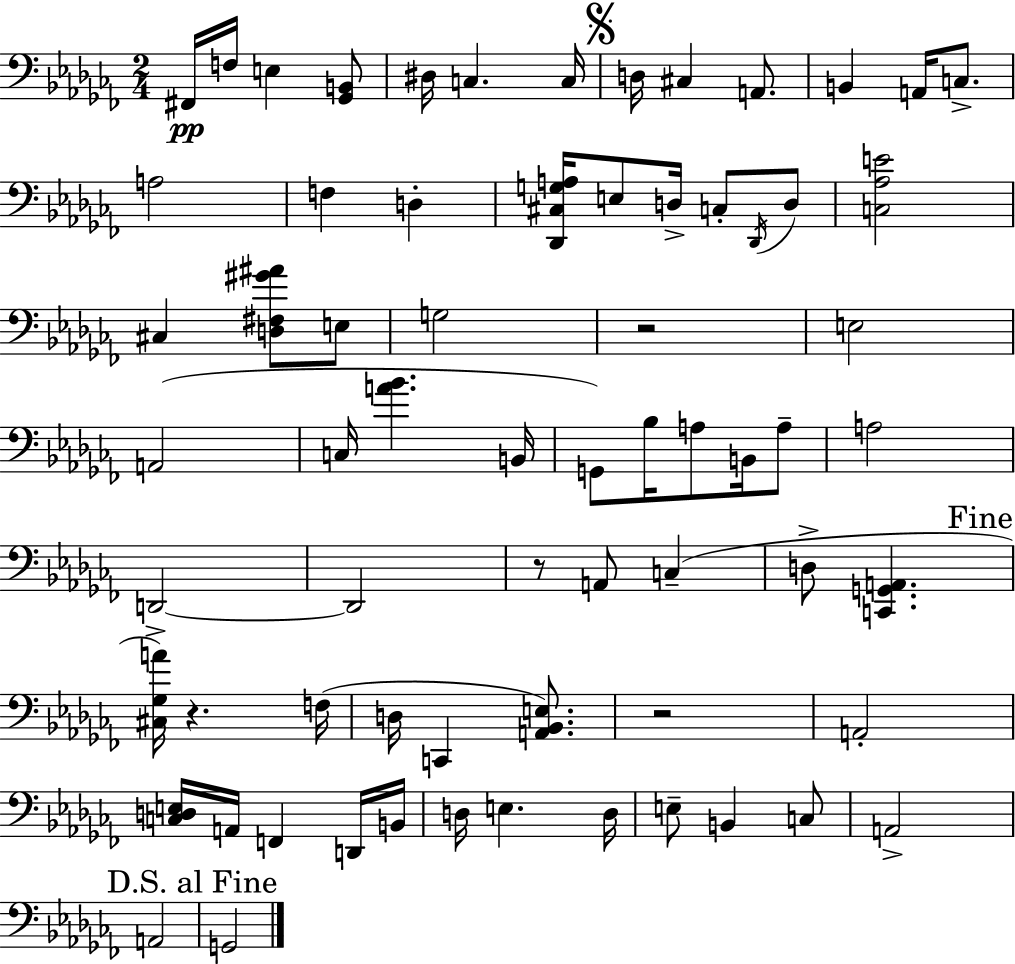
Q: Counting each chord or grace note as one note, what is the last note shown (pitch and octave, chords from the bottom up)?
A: G2